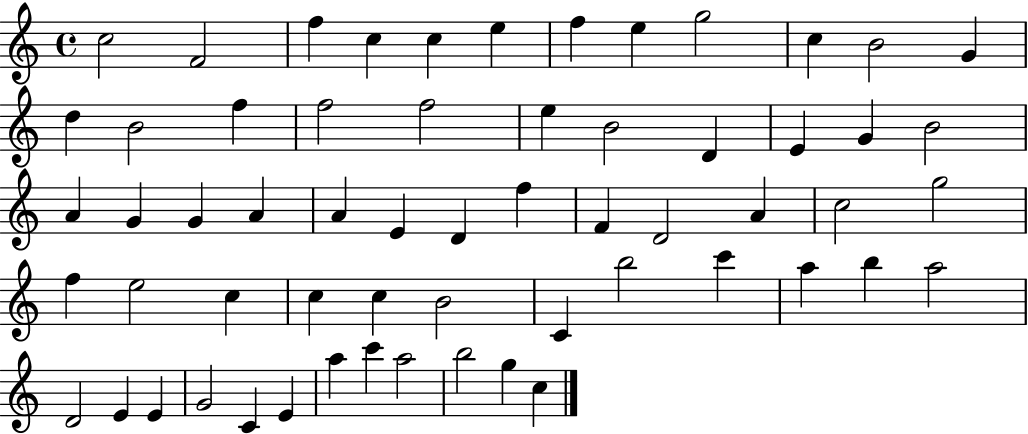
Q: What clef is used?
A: treble